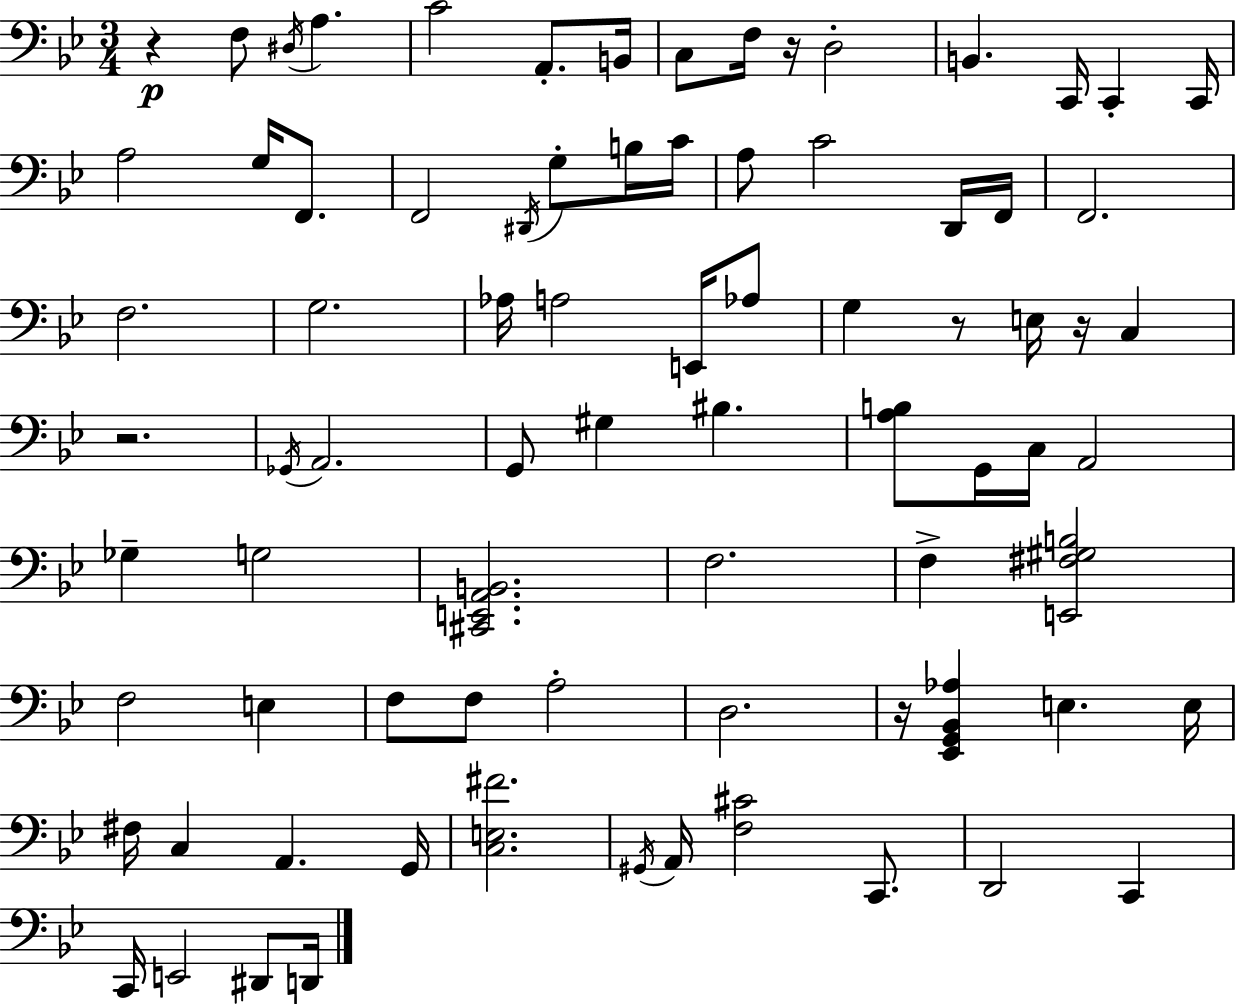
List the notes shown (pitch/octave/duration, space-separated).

R/q F3/e {D#3/s} A3/q. C4/h A2/e. B2/s C3/e F3/s R/s D3/h B2/q. C2/s C2/q C2/s A3/h G3/s F2/e. F2/h {D#2/s} G3/e B3/s C4/s A3/e C4/h D2/s F2/s F2/h. F3/h. G3/h. Ab3/s A3/h E2/s Ab3/e G3/q R/e E3/s R/s C3/q R/h. {Gb2/s} A2/h. G2/e G#3/q B#3/q. [A3,B3]/e G2/s C3/s A2/h Gb3/q G3/h [C#2,E2,A2,B2]/h. F3/h. F3/q [E2,F#3,G#3,B3]/h F3/h E3/q F3/e F3/e A3/h D3/h. R/s [Eb2,G2,Bb2,Ab3]/q E3/q. E3/s F#3/s C3/q A2/q. G2/s [C3,E3,F#4]/h. {G#2/s} A2/s [F3,C#4]/h C2/e. D2/h C2/q C2/s E2/h D#2/e D2/s